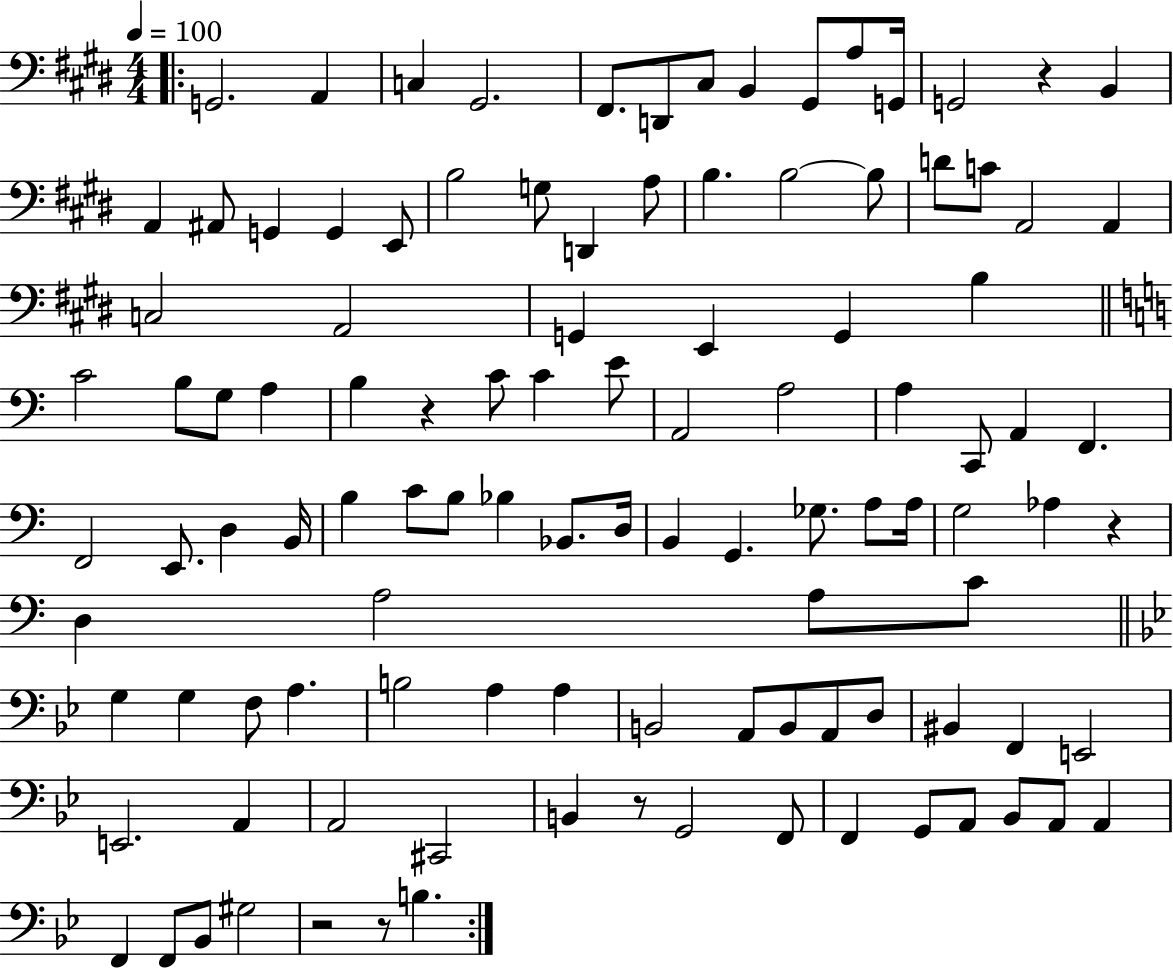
{
  \clef bass
  \numericTimeSignature
  \time 4/4
  \key e \major
  \tempo 4 = 100
  \repeat volta 2 { \bar ".|:" g,2. a,4 | c4 gis,2. | fis,8. d,8 cis8 b,4 gis,8 a8 g,16 | g,2 r4 b,4 | \break a,4 ais,8 g,4 g,4 e,8 | b2 g8 d,4 a8 | b4. b2~ b8 | d'8 c'8 a,2 a,4 | \break c2 a,2 | g,4 e,4 g,4 b4 | \bar "||" \break \key a \minor c'2 b8 g8 a4 | b4 r4 c'8 c'4 e'8 | a,2 a2 | a4 c,8 a,4 f,4. | \break f,2 e,8. d4 b,16 | b4 c'8 b8 bes4 bes,8. d16 | b,4 g,4. ges8. a8 a16 | g2 aes4 r4 | \break d4 a2 a8 c'8 | \bar "||" \break \key bes \major g4 g4 f8 a4. | b2 a4 a4 | b,2 a,8 b,8 a,8 d8 | bis,4 f,4 e,2 | \break e,2. a,4 | a,2 cis,2 | b,4 r8 g,2 f,8 | f,4 g,8 a,8 bes,8 a,8 a,4 | \break f,4 f,8 bes,8 gis2 | r2 r8 b4. | }
}